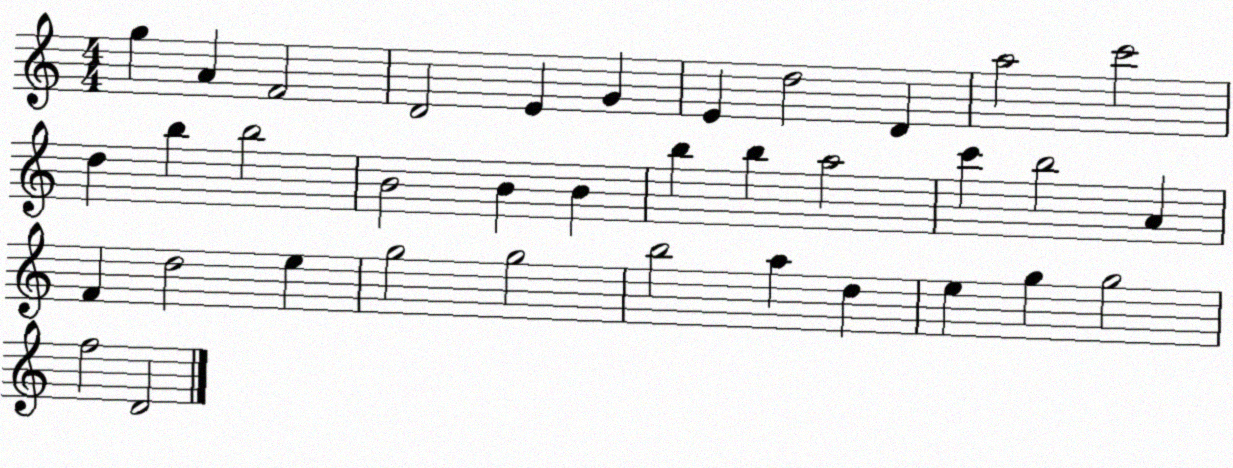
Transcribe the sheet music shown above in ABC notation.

X:1
T:
M:4/4
L:1/8
K:C
g2 A2 F4 | D4 E2 G2 | E2 d4 D2 | a4 c'4 |
d2 b2 b4 | B4 B2 B2 | b2 b2 a4 | c'2 b4 A2 |
F2 d4 e2 | g4 g4 | b4 a2 d2 | e2 g2 g4 |
f4 D4 |]